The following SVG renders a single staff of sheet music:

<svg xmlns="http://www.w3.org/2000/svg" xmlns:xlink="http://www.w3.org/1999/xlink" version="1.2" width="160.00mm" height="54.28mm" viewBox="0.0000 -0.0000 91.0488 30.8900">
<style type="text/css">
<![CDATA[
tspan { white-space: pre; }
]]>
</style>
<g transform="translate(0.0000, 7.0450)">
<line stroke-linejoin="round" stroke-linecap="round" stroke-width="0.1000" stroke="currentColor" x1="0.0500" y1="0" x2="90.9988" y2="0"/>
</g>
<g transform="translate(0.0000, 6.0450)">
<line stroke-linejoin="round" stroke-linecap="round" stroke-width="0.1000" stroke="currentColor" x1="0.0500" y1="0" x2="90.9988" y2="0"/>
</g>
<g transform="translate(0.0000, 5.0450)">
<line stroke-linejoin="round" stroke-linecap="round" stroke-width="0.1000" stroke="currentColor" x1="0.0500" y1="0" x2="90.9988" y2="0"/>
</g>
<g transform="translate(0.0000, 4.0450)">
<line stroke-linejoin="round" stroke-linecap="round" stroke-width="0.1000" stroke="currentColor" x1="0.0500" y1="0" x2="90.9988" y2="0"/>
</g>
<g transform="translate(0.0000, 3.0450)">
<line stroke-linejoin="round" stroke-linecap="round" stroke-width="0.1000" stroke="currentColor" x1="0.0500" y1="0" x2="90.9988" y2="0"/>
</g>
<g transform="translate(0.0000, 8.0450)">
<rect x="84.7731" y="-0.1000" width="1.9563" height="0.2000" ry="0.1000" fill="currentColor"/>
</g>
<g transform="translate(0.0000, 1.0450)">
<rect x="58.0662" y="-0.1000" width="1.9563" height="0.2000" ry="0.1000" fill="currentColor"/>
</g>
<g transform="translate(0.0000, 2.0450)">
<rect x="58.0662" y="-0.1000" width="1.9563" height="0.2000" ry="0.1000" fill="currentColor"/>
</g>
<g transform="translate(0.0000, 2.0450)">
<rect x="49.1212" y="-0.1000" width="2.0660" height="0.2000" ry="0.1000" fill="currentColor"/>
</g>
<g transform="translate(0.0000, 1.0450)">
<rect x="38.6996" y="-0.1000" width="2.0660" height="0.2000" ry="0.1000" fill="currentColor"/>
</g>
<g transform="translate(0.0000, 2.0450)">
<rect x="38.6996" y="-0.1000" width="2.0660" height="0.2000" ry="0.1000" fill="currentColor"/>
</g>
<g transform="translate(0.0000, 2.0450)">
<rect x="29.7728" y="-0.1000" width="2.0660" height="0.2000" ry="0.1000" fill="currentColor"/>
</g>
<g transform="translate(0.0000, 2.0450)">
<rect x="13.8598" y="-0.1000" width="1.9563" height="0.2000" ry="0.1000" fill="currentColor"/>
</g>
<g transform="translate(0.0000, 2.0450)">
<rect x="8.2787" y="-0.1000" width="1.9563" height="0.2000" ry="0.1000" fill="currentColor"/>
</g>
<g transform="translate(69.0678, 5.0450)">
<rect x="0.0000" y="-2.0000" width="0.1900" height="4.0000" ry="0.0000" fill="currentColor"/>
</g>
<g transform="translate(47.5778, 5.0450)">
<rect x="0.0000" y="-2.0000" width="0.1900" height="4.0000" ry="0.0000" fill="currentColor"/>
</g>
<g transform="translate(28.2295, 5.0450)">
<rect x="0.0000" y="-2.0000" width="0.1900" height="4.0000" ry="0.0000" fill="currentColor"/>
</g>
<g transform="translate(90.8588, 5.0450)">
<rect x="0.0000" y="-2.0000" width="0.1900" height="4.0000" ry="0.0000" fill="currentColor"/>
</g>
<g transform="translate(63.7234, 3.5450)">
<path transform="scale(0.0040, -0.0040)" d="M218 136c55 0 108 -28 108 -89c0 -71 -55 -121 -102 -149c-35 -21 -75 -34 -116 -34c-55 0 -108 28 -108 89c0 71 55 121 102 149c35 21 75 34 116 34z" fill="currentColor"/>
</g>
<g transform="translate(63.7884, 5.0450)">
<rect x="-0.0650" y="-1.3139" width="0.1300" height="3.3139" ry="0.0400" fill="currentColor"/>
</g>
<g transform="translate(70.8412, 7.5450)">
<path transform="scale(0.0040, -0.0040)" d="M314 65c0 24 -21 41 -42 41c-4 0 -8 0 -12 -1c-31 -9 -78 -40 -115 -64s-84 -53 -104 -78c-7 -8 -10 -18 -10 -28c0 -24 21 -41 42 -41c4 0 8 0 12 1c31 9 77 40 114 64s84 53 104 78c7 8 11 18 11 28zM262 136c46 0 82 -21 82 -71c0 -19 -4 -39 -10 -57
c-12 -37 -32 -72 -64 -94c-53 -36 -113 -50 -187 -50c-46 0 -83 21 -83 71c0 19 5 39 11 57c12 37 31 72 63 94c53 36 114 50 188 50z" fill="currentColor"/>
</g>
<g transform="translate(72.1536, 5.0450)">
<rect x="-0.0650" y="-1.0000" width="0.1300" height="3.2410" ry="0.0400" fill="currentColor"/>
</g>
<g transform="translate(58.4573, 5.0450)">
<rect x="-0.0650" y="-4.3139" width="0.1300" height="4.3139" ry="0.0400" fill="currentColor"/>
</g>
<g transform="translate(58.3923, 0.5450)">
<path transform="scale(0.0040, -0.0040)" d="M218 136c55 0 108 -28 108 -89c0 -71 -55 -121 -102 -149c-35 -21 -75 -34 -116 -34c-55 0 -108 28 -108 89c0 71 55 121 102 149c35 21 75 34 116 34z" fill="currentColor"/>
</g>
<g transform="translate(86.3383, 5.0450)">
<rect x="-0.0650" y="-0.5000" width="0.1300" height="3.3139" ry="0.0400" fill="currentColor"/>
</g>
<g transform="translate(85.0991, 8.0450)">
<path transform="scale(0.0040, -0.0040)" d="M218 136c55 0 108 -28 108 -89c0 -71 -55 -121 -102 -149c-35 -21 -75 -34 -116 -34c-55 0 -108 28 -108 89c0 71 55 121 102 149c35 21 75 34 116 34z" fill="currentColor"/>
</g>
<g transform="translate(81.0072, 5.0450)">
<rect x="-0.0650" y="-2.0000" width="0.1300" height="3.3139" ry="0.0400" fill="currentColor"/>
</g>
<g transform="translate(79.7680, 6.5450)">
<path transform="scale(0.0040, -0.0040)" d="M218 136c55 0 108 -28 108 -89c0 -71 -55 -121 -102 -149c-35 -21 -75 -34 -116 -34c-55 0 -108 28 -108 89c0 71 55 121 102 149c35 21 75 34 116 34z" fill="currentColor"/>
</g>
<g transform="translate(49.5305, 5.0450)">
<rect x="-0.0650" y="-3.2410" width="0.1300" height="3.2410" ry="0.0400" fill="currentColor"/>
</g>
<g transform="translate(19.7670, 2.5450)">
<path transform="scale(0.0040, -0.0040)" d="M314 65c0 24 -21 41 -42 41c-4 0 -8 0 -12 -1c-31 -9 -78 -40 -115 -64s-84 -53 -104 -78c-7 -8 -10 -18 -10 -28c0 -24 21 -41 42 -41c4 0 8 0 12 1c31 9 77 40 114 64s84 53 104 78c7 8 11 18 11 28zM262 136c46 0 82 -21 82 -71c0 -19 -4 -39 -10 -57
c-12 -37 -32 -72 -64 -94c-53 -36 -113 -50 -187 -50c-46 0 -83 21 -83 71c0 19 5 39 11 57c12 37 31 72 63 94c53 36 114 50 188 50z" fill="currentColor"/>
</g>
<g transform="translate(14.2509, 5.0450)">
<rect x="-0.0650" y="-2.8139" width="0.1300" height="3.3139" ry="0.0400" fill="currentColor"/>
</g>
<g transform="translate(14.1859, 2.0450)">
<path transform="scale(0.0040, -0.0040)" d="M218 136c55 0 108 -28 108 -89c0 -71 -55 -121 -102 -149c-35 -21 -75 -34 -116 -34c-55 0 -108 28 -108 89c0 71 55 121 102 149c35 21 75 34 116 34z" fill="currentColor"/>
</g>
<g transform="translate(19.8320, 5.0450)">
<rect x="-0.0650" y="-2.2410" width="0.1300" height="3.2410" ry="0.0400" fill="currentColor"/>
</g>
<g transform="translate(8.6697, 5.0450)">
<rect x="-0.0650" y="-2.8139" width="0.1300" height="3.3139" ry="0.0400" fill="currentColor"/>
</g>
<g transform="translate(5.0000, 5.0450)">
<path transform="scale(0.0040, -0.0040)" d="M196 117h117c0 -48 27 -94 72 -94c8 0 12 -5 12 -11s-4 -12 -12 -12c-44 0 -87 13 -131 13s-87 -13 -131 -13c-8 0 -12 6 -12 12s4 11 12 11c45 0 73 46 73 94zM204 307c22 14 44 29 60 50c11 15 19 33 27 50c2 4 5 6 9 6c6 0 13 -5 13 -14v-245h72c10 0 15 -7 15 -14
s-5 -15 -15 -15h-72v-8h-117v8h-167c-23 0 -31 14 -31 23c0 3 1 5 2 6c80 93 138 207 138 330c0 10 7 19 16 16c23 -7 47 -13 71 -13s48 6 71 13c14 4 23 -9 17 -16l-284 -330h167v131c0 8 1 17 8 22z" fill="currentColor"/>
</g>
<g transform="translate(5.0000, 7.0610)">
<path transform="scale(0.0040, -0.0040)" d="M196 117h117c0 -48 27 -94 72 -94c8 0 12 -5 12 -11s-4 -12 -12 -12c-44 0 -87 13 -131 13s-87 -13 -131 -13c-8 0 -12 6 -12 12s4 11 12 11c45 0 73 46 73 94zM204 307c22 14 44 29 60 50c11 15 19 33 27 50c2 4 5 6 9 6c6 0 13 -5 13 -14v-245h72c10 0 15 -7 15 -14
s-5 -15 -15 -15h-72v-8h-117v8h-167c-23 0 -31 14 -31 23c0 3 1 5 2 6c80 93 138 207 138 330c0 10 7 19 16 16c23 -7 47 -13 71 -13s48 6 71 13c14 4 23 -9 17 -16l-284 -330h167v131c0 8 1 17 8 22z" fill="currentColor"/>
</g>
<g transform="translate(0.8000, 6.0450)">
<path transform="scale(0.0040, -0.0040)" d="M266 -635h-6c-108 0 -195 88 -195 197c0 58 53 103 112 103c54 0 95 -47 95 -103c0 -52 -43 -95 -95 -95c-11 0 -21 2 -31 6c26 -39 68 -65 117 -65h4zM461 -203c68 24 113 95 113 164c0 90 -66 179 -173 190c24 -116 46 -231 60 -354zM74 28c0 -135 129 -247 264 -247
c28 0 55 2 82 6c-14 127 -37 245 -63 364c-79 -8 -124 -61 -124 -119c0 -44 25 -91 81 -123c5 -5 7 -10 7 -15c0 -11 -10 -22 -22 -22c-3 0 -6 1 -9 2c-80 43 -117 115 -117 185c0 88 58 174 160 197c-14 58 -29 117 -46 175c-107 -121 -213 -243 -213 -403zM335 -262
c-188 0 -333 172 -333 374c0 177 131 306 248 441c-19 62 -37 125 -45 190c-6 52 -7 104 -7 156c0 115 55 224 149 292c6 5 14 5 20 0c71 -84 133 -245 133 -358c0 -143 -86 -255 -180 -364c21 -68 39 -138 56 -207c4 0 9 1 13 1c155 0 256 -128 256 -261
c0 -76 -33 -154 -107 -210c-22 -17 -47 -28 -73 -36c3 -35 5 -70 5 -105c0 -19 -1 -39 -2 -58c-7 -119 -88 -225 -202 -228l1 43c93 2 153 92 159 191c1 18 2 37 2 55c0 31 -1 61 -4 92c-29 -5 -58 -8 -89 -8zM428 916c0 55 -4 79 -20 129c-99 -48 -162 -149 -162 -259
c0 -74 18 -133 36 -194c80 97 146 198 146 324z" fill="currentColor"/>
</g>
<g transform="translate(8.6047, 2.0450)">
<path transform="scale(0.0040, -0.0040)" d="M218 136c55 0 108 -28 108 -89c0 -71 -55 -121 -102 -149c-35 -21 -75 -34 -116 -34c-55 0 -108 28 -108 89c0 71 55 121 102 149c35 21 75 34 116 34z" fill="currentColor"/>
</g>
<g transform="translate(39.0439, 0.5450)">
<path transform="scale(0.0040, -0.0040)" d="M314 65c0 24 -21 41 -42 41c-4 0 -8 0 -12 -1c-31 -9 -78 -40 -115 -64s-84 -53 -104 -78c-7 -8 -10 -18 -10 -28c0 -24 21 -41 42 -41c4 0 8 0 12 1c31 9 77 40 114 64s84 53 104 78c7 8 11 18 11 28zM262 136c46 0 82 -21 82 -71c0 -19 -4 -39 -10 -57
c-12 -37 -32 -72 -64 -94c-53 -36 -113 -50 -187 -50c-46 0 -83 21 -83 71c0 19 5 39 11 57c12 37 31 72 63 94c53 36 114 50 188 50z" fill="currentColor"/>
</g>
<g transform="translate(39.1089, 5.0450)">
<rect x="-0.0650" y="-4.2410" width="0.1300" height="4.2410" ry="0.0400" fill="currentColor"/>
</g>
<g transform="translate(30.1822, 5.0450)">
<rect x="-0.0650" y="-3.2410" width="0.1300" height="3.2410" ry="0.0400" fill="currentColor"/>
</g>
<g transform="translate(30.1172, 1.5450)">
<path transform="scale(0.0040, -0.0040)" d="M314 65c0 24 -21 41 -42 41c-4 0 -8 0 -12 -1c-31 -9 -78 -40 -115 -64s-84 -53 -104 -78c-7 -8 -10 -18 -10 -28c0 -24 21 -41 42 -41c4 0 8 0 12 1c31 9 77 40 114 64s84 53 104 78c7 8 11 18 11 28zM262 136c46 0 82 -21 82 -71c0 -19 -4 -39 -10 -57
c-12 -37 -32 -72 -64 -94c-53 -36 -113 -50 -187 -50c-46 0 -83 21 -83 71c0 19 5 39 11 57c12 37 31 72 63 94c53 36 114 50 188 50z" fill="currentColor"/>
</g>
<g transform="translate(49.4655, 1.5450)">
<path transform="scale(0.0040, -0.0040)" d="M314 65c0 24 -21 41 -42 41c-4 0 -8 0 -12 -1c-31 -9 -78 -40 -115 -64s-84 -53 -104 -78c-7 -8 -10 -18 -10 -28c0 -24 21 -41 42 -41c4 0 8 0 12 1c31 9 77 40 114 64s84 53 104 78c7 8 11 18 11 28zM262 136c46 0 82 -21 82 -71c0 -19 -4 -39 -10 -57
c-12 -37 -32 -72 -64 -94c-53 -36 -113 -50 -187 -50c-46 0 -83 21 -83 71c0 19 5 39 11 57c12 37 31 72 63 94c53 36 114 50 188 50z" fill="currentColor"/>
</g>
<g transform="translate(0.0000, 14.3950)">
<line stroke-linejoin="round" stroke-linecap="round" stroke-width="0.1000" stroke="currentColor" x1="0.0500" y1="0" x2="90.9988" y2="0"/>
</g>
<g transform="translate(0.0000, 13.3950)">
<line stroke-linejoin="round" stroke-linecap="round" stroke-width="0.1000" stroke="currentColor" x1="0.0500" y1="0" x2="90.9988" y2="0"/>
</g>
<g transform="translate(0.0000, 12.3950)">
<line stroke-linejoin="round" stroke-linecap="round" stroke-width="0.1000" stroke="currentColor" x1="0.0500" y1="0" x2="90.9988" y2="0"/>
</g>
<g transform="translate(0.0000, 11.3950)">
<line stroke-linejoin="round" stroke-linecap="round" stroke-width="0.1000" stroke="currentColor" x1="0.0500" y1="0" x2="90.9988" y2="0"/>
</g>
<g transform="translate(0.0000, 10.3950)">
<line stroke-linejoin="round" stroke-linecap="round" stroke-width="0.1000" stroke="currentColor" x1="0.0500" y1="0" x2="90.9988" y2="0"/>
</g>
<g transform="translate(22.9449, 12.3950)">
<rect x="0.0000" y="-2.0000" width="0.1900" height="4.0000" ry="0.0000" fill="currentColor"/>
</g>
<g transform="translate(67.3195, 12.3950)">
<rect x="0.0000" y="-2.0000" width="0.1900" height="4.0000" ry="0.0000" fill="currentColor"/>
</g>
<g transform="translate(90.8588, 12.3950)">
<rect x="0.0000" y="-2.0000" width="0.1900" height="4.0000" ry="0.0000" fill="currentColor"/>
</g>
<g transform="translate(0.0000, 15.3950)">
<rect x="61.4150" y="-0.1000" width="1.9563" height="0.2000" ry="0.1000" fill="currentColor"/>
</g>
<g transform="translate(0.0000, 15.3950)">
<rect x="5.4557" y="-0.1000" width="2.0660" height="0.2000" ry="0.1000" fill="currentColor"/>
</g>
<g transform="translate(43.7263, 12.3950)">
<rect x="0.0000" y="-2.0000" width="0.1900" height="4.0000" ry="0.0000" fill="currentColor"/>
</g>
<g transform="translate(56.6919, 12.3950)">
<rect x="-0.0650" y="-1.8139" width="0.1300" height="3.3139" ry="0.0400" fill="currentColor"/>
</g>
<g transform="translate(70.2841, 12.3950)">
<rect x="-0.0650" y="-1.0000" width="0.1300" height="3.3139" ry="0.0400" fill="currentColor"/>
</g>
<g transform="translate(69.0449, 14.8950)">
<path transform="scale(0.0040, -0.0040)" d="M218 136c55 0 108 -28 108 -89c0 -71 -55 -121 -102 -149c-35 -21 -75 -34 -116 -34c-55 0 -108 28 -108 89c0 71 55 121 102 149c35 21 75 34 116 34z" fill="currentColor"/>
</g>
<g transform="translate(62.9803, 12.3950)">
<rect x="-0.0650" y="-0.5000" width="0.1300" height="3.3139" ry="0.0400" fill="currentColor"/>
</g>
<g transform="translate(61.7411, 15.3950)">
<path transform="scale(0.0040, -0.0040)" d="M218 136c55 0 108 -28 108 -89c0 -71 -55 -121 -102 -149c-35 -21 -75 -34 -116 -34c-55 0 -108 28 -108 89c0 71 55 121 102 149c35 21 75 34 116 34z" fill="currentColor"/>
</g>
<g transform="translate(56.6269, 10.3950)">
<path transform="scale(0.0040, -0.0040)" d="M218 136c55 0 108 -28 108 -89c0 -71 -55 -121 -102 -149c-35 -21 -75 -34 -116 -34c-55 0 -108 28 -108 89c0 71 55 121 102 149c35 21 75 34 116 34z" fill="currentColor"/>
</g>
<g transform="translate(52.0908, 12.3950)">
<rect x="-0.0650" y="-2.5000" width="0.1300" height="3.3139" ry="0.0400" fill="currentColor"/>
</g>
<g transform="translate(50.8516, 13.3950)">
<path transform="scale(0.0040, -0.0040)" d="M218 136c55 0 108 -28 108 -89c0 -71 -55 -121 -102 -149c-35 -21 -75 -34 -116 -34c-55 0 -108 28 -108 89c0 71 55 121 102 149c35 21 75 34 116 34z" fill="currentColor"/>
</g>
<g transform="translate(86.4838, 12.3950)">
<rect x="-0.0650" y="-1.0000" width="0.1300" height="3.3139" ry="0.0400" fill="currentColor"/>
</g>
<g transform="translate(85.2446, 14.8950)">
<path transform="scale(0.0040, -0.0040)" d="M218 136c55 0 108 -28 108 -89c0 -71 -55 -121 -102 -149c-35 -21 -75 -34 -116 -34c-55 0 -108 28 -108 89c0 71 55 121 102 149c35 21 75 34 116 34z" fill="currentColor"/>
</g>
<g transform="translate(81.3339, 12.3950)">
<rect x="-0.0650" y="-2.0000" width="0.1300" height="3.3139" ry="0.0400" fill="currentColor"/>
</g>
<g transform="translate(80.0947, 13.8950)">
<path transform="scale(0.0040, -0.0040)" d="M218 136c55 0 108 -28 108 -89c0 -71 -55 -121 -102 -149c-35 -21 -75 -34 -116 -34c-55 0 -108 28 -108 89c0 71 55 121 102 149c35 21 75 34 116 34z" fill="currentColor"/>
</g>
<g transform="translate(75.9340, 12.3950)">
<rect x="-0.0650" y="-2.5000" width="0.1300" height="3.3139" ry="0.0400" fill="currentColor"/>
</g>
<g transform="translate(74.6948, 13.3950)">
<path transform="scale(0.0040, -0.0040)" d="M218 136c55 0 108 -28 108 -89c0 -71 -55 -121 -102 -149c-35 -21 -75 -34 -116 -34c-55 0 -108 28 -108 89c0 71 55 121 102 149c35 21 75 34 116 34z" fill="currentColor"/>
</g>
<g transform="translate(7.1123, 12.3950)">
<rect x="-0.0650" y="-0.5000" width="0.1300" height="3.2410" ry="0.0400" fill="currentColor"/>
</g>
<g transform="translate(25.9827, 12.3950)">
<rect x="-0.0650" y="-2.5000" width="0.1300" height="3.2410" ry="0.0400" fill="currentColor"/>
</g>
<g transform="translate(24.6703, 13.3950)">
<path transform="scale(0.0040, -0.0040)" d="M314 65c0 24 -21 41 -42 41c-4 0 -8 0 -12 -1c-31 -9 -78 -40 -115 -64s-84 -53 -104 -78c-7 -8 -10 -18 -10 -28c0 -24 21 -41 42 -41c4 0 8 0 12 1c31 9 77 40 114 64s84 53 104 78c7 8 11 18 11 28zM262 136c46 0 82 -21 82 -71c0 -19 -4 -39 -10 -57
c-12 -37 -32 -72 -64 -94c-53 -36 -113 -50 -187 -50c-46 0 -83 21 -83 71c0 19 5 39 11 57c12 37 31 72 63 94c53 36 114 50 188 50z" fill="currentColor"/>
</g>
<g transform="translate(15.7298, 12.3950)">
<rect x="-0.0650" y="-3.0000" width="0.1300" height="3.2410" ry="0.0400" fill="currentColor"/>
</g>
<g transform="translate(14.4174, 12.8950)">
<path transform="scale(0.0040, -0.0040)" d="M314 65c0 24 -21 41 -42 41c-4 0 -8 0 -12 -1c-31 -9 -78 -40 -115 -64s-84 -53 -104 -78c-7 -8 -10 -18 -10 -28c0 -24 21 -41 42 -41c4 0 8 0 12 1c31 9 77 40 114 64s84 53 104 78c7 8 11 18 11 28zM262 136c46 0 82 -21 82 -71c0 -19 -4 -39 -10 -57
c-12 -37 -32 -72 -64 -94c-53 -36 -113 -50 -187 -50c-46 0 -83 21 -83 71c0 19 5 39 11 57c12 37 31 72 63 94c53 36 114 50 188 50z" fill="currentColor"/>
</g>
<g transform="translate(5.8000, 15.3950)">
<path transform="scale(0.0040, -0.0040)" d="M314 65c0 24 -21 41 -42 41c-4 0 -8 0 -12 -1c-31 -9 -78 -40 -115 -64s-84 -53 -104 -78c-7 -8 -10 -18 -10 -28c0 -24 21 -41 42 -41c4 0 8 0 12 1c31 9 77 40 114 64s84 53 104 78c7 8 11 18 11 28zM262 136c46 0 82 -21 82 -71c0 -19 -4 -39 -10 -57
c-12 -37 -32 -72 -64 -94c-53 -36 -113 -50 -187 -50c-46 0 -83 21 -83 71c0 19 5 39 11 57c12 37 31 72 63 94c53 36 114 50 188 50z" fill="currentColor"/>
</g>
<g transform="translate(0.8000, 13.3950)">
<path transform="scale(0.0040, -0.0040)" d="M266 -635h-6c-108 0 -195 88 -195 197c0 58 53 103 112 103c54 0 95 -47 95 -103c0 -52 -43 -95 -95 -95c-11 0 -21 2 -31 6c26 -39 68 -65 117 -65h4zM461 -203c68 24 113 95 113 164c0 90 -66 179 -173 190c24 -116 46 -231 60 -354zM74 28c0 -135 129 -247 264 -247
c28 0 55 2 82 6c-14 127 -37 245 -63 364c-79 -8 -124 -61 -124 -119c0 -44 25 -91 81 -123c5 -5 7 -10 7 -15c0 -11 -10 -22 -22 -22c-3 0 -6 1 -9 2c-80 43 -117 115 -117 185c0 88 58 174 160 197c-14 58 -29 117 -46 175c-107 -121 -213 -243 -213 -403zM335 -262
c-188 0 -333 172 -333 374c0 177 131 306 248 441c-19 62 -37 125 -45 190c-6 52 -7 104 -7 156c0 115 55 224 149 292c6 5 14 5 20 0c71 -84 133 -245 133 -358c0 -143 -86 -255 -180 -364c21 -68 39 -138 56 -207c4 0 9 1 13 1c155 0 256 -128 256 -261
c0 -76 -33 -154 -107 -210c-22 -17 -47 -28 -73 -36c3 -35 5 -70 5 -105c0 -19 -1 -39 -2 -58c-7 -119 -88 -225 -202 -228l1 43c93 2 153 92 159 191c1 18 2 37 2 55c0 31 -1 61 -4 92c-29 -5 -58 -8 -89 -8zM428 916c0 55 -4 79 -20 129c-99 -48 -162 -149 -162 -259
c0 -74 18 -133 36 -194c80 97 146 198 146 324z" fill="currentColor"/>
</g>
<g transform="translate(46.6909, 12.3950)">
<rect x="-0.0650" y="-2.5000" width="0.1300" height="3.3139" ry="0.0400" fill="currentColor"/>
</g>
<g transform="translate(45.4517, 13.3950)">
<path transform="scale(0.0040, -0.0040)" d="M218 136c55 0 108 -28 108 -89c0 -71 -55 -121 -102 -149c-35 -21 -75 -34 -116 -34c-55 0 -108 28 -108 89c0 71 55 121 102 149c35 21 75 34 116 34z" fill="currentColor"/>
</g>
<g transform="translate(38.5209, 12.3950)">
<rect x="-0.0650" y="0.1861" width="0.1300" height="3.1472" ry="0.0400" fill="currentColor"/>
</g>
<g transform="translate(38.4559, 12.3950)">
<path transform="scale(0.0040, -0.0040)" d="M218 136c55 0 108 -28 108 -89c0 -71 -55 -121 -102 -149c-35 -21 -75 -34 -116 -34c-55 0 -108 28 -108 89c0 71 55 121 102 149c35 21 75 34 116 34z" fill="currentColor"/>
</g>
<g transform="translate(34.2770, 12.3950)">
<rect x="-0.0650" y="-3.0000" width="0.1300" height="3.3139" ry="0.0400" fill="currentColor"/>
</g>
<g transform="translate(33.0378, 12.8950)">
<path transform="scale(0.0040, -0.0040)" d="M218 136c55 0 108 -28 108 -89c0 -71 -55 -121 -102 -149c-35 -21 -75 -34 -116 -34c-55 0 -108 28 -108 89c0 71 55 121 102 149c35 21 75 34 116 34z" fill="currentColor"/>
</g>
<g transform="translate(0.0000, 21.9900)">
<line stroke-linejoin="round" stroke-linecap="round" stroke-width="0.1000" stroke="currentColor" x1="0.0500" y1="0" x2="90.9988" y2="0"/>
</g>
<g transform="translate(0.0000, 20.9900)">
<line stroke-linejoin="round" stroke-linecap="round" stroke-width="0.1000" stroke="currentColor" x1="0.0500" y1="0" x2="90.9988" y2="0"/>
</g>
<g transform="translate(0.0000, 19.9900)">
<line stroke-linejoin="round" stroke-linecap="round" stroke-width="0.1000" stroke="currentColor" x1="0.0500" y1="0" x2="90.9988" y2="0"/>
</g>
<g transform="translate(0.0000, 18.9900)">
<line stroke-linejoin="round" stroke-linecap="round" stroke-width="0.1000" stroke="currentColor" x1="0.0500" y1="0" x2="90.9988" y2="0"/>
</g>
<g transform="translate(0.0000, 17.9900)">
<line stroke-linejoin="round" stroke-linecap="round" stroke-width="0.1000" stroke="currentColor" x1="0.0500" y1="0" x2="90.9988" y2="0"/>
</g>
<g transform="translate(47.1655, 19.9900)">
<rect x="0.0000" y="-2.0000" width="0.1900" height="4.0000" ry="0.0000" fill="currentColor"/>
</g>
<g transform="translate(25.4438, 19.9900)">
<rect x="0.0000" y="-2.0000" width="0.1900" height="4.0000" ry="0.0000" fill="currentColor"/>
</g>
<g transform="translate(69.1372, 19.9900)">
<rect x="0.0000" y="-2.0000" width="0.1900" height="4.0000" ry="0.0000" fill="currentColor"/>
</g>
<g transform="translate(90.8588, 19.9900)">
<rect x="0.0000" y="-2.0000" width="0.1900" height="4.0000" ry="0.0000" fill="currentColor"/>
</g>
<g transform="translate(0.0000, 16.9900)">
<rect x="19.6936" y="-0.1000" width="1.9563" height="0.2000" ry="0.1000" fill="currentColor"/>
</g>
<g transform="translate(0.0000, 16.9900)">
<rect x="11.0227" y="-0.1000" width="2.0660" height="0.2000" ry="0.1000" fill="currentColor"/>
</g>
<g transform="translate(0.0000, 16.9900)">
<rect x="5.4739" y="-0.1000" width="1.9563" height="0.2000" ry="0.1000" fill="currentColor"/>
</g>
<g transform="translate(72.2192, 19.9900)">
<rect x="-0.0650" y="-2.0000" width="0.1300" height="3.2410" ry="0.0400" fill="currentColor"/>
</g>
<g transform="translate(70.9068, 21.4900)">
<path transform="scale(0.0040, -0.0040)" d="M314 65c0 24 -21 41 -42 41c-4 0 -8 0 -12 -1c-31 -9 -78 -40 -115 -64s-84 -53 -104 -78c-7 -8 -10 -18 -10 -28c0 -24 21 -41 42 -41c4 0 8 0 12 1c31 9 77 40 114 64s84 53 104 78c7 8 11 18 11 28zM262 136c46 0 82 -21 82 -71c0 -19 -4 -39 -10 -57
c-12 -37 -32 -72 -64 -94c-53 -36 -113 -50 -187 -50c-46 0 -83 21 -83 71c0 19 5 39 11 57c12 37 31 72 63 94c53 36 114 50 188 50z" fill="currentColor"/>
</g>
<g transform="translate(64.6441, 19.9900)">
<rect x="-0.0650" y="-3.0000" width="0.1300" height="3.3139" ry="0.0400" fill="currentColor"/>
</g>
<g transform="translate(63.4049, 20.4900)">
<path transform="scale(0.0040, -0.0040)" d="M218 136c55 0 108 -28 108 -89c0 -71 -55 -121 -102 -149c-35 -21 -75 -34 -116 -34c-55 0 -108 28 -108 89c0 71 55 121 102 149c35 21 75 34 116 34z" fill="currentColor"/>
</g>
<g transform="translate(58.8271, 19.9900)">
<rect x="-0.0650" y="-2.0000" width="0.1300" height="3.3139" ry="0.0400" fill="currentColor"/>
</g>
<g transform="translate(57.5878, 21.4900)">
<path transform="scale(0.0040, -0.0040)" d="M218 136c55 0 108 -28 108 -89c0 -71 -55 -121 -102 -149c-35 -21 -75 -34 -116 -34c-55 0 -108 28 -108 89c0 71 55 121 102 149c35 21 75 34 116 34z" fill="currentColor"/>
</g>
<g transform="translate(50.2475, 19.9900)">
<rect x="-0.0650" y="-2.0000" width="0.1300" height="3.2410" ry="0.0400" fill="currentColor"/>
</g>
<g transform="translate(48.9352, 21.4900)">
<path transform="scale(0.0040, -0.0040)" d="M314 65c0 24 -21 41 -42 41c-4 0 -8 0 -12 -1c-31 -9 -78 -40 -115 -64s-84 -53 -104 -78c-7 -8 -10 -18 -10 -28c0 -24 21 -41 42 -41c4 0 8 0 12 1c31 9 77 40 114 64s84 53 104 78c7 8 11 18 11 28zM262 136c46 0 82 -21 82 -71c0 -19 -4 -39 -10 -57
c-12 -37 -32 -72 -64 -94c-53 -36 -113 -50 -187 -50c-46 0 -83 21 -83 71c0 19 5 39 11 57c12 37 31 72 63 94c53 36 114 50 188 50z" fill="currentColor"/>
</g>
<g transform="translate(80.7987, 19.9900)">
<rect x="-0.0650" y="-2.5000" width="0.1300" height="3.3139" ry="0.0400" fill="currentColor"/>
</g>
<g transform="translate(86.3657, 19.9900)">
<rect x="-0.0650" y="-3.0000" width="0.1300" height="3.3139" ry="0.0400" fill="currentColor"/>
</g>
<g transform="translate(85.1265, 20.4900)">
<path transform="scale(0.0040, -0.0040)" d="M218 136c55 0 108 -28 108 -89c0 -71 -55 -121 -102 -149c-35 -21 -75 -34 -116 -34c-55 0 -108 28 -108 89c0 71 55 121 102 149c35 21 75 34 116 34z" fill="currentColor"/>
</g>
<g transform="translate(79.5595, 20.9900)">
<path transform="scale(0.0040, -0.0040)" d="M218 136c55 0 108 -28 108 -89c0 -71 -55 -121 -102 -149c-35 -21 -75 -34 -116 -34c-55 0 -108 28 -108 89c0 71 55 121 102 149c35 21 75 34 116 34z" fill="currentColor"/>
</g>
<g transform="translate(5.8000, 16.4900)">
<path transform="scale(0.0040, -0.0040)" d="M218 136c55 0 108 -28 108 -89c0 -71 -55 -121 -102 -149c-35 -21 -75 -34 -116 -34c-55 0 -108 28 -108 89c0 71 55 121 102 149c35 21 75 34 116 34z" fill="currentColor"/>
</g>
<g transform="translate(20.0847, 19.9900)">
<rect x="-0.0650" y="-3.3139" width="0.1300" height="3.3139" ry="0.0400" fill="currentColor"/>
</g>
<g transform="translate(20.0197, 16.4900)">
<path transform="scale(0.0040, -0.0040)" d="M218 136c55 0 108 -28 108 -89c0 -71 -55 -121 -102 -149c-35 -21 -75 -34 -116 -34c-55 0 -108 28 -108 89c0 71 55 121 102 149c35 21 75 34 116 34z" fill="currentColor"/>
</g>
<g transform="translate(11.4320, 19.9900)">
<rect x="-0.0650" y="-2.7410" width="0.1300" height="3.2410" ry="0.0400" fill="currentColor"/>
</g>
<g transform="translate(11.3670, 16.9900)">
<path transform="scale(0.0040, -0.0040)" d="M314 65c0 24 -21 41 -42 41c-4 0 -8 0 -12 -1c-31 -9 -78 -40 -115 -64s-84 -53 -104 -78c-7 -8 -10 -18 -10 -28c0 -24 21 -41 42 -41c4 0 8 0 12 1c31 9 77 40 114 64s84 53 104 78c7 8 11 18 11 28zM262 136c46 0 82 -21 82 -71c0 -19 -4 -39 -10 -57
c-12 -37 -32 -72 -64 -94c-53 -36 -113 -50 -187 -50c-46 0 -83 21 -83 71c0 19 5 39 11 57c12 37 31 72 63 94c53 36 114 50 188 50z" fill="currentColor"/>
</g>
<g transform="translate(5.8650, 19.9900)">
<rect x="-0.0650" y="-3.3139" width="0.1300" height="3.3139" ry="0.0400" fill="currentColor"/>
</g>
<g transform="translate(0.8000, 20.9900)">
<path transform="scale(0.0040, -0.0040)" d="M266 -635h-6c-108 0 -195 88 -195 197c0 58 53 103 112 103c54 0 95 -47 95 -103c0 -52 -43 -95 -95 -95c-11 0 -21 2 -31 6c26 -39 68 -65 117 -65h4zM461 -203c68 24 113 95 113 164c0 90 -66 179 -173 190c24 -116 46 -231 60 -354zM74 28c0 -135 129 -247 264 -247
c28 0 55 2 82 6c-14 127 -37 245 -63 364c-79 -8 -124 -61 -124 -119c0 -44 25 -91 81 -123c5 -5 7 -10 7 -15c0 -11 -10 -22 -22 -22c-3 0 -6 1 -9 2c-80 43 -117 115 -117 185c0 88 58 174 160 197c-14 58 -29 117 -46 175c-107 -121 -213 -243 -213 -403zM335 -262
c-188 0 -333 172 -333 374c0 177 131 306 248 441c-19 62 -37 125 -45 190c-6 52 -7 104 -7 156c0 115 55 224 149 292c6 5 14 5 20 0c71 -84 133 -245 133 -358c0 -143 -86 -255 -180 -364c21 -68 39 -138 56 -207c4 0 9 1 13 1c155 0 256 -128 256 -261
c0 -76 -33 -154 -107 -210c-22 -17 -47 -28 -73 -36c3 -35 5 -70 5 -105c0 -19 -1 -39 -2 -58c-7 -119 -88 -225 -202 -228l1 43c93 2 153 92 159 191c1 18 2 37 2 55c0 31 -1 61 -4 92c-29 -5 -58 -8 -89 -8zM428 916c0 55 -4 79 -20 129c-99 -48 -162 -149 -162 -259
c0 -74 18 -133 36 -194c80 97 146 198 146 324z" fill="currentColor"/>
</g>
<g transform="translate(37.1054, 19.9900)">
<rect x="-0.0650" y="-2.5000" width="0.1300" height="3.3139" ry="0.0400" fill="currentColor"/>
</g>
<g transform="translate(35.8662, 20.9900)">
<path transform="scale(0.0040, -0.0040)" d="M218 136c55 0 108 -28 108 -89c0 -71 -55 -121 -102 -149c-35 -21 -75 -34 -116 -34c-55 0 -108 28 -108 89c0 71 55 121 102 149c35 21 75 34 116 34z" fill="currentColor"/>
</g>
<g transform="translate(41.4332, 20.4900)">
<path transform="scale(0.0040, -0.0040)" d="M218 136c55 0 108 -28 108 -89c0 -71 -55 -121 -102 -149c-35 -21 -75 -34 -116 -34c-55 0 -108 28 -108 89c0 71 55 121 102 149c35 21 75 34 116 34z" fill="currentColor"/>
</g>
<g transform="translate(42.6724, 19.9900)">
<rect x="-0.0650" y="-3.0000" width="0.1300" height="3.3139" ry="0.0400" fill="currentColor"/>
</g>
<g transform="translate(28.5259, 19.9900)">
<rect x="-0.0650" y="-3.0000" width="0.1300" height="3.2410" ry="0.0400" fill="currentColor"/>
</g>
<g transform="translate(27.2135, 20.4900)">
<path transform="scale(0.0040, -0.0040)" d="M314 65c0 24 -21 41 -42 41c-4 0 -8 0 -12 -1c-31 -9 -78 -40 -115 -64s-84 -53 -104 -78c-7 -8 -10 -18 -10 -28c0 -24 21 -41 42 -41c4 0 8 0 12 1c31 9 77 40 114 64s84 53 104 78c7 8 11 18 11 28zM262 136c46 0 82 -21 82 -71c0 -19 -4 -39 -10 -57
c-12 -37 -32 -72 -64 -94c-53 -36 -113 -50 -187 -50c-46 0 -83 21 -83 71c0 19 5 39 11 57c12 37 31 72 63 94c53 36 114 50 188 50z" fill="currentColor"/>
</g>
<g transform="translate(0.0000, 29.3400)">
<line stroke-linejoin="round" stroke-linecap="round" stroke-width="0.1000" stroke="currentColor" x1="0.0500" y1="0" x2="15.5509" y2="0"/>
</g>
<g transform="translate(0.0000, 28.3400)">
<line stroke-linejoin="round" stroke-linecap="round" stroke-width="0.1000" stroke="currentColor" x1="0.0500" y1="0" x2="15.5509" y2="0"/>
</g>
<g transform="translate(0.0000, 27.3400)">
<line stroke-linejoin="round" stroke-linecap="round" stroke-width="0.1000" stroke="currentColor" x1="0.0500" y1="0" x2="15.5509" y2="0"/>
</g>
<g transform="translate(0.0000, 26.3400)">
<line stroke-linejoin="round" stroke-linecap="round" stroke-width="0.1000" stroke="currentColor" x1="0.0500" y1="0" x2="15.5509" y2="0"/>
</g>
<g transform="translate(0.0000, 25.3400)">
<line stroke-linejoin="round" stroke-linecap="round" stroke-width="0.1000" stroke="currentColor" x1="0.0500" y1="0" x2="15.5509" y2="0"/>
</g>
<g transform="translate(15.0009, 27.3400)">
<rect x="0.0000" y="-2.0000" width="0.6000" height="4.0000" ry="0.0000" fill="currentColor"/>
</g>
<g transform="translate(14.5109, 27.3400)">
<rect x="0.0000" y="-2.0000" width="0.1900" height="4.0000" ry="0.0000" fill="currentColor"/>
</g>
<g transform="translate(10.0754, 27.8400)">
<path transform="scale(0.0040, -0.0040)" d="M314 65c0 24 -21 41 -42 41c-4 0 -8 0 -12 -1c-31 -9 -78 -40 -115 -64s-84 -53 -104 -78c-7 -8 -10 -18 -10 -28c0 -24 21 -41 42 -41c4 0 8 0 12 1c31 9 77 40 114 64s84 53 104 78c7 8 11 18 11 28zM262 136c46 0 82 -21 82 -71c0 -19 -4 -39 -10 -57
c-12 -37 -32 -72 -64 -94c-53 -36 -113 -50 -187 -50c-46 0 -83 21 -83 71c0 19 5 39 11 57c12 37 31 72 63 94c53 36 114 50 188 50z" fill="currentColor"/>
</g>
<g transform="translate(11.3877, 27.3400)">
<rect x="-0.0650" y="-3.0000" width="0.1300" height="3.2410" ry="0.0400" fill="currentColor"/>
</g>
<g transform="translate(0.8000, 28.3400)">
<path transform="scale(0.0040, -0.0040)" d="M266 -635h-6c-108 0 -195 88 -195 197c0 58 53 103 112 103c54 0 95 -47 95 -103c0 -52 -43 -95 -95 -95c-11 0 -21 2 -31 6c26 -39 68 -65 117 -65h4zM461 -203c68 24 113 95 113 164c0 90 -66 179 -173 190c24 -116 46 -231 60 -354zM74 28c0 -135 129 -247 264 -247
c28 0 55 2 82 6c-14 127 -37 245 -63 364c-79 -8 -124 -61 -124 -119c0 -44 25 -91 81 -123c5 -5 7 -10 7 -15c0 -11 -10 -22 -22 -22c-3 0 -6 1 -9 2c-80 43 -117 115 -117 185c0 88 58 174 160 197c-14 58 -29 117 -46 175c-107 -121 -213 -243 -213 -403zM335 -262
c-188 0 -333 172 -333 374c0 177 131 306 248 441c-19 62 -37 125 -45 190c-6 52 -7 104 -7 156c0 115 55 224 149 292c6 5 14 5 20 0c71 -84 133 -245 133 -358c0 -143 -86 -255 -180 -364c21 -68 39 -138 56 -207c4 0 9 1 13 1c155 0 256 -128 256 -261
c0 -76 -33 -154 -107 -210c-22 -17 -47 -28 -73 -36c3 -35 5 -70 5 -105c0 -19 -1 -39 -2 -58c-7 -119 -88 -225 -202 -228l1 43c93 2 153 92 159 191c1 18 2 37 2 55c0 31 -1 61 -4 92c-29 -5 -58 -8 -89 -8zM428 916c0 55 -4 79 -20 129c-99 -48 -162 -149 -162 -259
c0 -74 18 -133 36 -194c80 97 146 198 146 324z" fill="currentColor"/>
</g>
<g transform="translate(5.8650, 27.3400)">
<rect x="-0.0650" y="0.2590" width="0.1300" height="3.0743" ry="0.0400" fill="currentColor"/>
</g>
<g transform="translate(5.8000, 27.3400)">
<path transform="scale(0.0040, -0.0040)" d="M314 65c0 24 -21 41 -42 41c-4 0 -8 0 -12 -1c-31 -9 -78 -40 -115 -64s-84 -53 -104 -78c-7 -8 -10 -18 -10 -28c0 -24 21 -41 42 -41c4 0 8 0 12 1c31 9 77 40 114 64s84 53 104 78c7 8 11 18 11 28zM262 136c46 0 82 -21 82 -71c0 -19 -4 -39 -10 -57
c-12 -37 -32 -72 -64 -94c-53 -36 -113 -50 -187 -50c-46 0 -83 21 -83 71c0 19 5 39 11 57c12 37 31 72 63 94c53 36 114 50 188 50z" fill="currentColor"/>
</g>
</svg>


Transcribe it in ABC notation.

X:1
T:
M:4/4
L:1/8
K:C
a2 a2 g4 | b4 d'4 | b4 d'2 e2 | D4 F2 C2 |
C4 A4 | G4 A2 B2 | G2 G2 f2 C2 | D2 G2 F2 D2 |
b2 a4 b2 | A4 G2 A2 | F4 F2 A2 | F4 G2 A2 |
B4 A4 |]